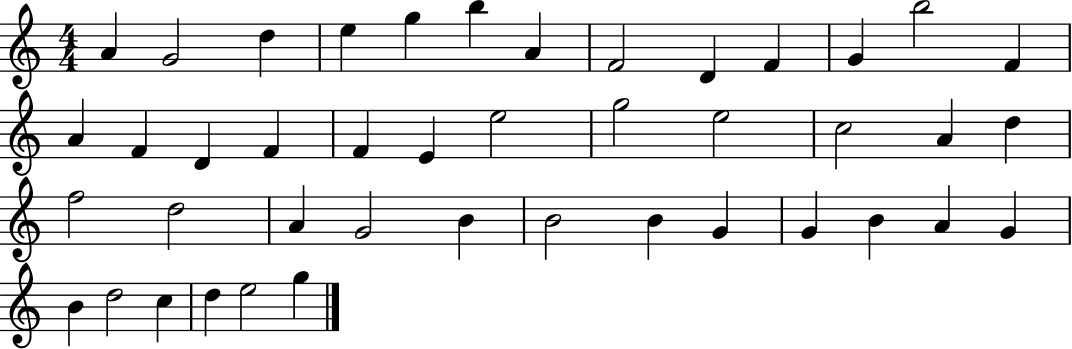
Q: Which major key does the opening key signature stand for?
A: C major